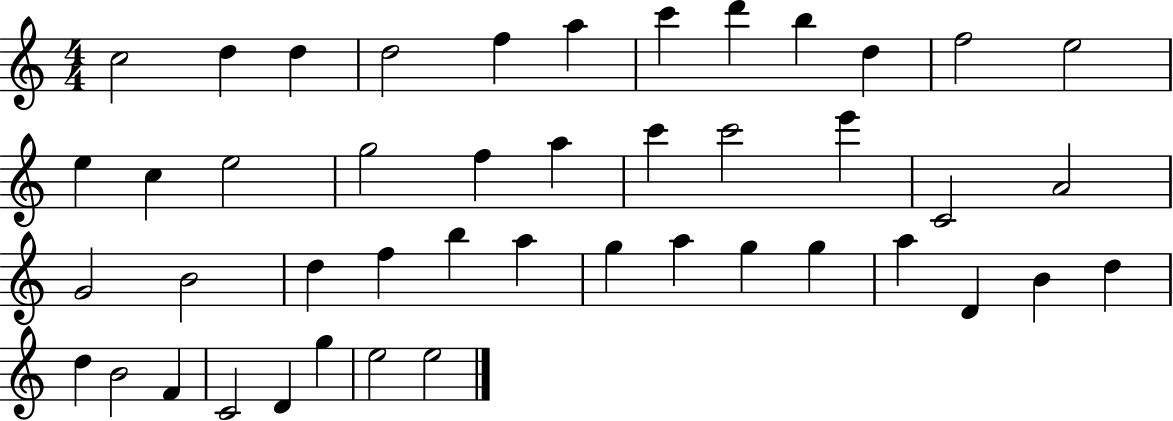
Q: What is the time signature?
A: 4/4